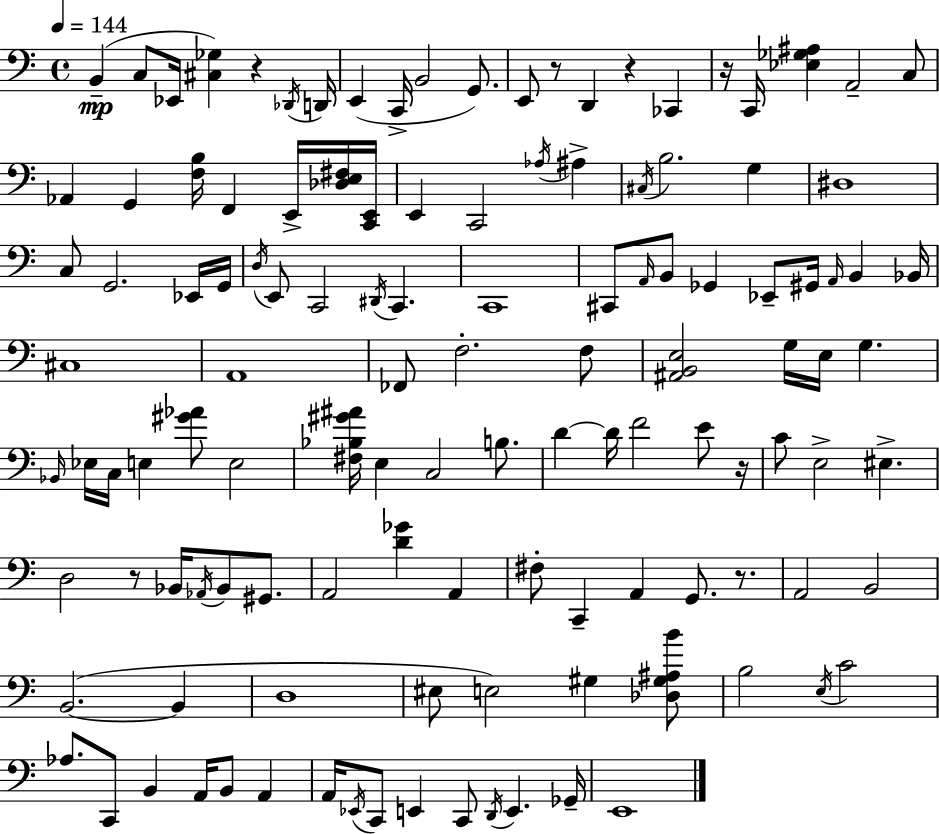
{
  \clef bass
  \time 4/4
  \defaultTimeSignature
  \key c \major
  \tempo 4 = 144
  b,4--(\mp c8 ees,16 <cis ges>4) r4 \acciaccatura { des,16 } d,16 | e,4( c,16-> b,2 g,8.) | e,8 r8 d,4 r4 ces,4 | r16 c,16 <ees ges ais>4 a,2-- c8 | \break aes,4 g,4 <f b>16 f,4 e,16-> <des e fis>16 <c, e,>16 | e,4 c,2 \acciaccatura { aes16 } ais4-> | \acciaccatura { cis16 } b2. g4 | dis1 | \break c8 g,2. ees,16 g,16 | \acciaccatura { d16 } e,8 c,2 \acciaccatura { dis,16 } c,4. | c,1 | cis,8 \grace { a,16 } b,8 ges,4 ees,8-- gis,16 \grace { a,16 } b,4 bes,16 | \break cis1 | a,1 | fes,8 f2.-. f8 | <ais, b, e>2 g16 e16 g4. | \break \grace { bes,16 } ees16 c16 e4 <gis' aes'>8 e2 | <fis bes gis' ais'>16 e4 c2 b8. | d'4~ d'16 f'2 e'8 r16 | c'8 e2-> eis4.-> | \break d2 r8 bes,16 \acciaccatura { aes,16 } bes,8 gis,8. | a,2 <d' ges'>4 a,4 | fis8-. c,4-- a,4 g,8. r8. | a,2 b,2 | \break b,2.~( b,4 | d1 | eis8 e2) gis4 <des gis ais b'>8 | b2 \acciaccatura { e16 } c'2 | \break aes8. c,8 b,4 a,16 b,8 a,4 | a,16 \acciaccatura { ees,16 } c,8 e,4 c,8 \acciaccatura { d,16 } e,4. ges,16-- | e,1 | \bar "|."
}